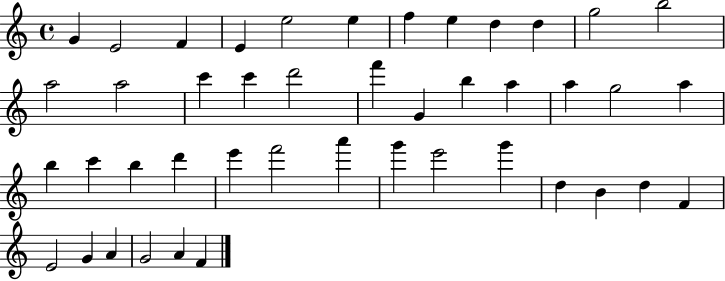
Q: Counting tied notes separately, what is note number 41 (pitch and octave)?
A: A4